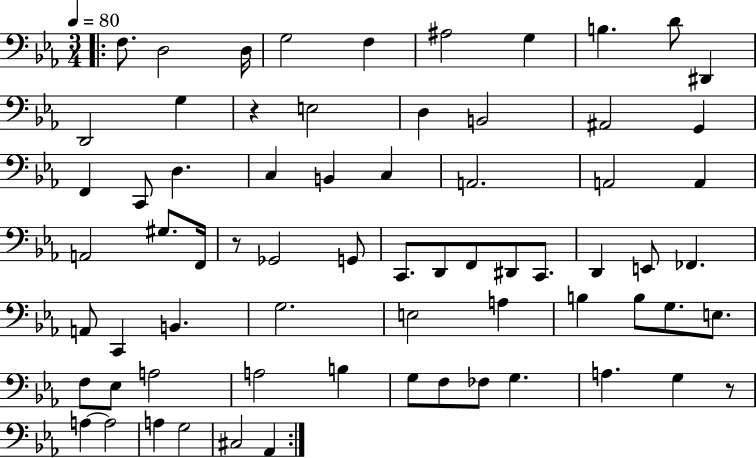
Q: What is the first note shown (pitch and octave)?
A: F3